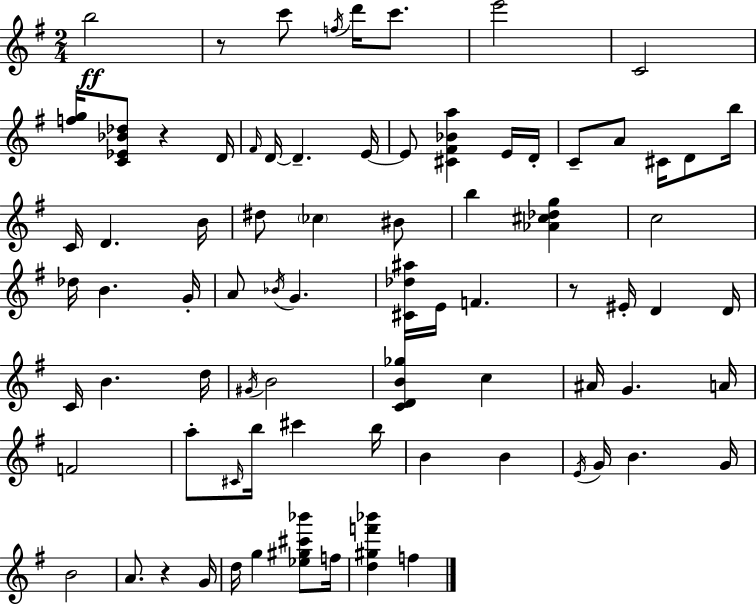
B5/h R/e C6/e {F5/s} D6/s C6/e. E6/h C4/h [F5,G5]/s [C4,Eb4,Bb4,Db5]/e R/q D4/s {F#4/s} D4/s D4/q. E4/s E4/e [C#4,F#4,Bb4,A5]/q E4/s D4/s C4/e A4/e C#4/s D4/e B5/s C4/s D4/q. B4/s D#5/e Cb5/q B#4/e B5/q [Ab4,C#5,Db5,G5]/q C5/h Db5/s B4/q. G4/s A4/e {Bb4/s} G4/q. [C#4,Db5,A#5]/s E4/s F4/q. R/e E#4/s D4/q D4/s C4/s B4/q. D5/s {G#4/s} B4/h [C4,D4,B4,Gb5]/q C5/q A#4/s G4/q. A4/s F4/h A5/e {C#4/s} B5/s C#6/q B5/s B4/q B4/q {E4/s} G4/s B4/q. G4/s B4/h A4/e. R/q G4/s D5/s G5/q [Eb5,G#5,C#6,Bb6]/e F5/s [D5,G#5,F6,Bb6]/q F5/q